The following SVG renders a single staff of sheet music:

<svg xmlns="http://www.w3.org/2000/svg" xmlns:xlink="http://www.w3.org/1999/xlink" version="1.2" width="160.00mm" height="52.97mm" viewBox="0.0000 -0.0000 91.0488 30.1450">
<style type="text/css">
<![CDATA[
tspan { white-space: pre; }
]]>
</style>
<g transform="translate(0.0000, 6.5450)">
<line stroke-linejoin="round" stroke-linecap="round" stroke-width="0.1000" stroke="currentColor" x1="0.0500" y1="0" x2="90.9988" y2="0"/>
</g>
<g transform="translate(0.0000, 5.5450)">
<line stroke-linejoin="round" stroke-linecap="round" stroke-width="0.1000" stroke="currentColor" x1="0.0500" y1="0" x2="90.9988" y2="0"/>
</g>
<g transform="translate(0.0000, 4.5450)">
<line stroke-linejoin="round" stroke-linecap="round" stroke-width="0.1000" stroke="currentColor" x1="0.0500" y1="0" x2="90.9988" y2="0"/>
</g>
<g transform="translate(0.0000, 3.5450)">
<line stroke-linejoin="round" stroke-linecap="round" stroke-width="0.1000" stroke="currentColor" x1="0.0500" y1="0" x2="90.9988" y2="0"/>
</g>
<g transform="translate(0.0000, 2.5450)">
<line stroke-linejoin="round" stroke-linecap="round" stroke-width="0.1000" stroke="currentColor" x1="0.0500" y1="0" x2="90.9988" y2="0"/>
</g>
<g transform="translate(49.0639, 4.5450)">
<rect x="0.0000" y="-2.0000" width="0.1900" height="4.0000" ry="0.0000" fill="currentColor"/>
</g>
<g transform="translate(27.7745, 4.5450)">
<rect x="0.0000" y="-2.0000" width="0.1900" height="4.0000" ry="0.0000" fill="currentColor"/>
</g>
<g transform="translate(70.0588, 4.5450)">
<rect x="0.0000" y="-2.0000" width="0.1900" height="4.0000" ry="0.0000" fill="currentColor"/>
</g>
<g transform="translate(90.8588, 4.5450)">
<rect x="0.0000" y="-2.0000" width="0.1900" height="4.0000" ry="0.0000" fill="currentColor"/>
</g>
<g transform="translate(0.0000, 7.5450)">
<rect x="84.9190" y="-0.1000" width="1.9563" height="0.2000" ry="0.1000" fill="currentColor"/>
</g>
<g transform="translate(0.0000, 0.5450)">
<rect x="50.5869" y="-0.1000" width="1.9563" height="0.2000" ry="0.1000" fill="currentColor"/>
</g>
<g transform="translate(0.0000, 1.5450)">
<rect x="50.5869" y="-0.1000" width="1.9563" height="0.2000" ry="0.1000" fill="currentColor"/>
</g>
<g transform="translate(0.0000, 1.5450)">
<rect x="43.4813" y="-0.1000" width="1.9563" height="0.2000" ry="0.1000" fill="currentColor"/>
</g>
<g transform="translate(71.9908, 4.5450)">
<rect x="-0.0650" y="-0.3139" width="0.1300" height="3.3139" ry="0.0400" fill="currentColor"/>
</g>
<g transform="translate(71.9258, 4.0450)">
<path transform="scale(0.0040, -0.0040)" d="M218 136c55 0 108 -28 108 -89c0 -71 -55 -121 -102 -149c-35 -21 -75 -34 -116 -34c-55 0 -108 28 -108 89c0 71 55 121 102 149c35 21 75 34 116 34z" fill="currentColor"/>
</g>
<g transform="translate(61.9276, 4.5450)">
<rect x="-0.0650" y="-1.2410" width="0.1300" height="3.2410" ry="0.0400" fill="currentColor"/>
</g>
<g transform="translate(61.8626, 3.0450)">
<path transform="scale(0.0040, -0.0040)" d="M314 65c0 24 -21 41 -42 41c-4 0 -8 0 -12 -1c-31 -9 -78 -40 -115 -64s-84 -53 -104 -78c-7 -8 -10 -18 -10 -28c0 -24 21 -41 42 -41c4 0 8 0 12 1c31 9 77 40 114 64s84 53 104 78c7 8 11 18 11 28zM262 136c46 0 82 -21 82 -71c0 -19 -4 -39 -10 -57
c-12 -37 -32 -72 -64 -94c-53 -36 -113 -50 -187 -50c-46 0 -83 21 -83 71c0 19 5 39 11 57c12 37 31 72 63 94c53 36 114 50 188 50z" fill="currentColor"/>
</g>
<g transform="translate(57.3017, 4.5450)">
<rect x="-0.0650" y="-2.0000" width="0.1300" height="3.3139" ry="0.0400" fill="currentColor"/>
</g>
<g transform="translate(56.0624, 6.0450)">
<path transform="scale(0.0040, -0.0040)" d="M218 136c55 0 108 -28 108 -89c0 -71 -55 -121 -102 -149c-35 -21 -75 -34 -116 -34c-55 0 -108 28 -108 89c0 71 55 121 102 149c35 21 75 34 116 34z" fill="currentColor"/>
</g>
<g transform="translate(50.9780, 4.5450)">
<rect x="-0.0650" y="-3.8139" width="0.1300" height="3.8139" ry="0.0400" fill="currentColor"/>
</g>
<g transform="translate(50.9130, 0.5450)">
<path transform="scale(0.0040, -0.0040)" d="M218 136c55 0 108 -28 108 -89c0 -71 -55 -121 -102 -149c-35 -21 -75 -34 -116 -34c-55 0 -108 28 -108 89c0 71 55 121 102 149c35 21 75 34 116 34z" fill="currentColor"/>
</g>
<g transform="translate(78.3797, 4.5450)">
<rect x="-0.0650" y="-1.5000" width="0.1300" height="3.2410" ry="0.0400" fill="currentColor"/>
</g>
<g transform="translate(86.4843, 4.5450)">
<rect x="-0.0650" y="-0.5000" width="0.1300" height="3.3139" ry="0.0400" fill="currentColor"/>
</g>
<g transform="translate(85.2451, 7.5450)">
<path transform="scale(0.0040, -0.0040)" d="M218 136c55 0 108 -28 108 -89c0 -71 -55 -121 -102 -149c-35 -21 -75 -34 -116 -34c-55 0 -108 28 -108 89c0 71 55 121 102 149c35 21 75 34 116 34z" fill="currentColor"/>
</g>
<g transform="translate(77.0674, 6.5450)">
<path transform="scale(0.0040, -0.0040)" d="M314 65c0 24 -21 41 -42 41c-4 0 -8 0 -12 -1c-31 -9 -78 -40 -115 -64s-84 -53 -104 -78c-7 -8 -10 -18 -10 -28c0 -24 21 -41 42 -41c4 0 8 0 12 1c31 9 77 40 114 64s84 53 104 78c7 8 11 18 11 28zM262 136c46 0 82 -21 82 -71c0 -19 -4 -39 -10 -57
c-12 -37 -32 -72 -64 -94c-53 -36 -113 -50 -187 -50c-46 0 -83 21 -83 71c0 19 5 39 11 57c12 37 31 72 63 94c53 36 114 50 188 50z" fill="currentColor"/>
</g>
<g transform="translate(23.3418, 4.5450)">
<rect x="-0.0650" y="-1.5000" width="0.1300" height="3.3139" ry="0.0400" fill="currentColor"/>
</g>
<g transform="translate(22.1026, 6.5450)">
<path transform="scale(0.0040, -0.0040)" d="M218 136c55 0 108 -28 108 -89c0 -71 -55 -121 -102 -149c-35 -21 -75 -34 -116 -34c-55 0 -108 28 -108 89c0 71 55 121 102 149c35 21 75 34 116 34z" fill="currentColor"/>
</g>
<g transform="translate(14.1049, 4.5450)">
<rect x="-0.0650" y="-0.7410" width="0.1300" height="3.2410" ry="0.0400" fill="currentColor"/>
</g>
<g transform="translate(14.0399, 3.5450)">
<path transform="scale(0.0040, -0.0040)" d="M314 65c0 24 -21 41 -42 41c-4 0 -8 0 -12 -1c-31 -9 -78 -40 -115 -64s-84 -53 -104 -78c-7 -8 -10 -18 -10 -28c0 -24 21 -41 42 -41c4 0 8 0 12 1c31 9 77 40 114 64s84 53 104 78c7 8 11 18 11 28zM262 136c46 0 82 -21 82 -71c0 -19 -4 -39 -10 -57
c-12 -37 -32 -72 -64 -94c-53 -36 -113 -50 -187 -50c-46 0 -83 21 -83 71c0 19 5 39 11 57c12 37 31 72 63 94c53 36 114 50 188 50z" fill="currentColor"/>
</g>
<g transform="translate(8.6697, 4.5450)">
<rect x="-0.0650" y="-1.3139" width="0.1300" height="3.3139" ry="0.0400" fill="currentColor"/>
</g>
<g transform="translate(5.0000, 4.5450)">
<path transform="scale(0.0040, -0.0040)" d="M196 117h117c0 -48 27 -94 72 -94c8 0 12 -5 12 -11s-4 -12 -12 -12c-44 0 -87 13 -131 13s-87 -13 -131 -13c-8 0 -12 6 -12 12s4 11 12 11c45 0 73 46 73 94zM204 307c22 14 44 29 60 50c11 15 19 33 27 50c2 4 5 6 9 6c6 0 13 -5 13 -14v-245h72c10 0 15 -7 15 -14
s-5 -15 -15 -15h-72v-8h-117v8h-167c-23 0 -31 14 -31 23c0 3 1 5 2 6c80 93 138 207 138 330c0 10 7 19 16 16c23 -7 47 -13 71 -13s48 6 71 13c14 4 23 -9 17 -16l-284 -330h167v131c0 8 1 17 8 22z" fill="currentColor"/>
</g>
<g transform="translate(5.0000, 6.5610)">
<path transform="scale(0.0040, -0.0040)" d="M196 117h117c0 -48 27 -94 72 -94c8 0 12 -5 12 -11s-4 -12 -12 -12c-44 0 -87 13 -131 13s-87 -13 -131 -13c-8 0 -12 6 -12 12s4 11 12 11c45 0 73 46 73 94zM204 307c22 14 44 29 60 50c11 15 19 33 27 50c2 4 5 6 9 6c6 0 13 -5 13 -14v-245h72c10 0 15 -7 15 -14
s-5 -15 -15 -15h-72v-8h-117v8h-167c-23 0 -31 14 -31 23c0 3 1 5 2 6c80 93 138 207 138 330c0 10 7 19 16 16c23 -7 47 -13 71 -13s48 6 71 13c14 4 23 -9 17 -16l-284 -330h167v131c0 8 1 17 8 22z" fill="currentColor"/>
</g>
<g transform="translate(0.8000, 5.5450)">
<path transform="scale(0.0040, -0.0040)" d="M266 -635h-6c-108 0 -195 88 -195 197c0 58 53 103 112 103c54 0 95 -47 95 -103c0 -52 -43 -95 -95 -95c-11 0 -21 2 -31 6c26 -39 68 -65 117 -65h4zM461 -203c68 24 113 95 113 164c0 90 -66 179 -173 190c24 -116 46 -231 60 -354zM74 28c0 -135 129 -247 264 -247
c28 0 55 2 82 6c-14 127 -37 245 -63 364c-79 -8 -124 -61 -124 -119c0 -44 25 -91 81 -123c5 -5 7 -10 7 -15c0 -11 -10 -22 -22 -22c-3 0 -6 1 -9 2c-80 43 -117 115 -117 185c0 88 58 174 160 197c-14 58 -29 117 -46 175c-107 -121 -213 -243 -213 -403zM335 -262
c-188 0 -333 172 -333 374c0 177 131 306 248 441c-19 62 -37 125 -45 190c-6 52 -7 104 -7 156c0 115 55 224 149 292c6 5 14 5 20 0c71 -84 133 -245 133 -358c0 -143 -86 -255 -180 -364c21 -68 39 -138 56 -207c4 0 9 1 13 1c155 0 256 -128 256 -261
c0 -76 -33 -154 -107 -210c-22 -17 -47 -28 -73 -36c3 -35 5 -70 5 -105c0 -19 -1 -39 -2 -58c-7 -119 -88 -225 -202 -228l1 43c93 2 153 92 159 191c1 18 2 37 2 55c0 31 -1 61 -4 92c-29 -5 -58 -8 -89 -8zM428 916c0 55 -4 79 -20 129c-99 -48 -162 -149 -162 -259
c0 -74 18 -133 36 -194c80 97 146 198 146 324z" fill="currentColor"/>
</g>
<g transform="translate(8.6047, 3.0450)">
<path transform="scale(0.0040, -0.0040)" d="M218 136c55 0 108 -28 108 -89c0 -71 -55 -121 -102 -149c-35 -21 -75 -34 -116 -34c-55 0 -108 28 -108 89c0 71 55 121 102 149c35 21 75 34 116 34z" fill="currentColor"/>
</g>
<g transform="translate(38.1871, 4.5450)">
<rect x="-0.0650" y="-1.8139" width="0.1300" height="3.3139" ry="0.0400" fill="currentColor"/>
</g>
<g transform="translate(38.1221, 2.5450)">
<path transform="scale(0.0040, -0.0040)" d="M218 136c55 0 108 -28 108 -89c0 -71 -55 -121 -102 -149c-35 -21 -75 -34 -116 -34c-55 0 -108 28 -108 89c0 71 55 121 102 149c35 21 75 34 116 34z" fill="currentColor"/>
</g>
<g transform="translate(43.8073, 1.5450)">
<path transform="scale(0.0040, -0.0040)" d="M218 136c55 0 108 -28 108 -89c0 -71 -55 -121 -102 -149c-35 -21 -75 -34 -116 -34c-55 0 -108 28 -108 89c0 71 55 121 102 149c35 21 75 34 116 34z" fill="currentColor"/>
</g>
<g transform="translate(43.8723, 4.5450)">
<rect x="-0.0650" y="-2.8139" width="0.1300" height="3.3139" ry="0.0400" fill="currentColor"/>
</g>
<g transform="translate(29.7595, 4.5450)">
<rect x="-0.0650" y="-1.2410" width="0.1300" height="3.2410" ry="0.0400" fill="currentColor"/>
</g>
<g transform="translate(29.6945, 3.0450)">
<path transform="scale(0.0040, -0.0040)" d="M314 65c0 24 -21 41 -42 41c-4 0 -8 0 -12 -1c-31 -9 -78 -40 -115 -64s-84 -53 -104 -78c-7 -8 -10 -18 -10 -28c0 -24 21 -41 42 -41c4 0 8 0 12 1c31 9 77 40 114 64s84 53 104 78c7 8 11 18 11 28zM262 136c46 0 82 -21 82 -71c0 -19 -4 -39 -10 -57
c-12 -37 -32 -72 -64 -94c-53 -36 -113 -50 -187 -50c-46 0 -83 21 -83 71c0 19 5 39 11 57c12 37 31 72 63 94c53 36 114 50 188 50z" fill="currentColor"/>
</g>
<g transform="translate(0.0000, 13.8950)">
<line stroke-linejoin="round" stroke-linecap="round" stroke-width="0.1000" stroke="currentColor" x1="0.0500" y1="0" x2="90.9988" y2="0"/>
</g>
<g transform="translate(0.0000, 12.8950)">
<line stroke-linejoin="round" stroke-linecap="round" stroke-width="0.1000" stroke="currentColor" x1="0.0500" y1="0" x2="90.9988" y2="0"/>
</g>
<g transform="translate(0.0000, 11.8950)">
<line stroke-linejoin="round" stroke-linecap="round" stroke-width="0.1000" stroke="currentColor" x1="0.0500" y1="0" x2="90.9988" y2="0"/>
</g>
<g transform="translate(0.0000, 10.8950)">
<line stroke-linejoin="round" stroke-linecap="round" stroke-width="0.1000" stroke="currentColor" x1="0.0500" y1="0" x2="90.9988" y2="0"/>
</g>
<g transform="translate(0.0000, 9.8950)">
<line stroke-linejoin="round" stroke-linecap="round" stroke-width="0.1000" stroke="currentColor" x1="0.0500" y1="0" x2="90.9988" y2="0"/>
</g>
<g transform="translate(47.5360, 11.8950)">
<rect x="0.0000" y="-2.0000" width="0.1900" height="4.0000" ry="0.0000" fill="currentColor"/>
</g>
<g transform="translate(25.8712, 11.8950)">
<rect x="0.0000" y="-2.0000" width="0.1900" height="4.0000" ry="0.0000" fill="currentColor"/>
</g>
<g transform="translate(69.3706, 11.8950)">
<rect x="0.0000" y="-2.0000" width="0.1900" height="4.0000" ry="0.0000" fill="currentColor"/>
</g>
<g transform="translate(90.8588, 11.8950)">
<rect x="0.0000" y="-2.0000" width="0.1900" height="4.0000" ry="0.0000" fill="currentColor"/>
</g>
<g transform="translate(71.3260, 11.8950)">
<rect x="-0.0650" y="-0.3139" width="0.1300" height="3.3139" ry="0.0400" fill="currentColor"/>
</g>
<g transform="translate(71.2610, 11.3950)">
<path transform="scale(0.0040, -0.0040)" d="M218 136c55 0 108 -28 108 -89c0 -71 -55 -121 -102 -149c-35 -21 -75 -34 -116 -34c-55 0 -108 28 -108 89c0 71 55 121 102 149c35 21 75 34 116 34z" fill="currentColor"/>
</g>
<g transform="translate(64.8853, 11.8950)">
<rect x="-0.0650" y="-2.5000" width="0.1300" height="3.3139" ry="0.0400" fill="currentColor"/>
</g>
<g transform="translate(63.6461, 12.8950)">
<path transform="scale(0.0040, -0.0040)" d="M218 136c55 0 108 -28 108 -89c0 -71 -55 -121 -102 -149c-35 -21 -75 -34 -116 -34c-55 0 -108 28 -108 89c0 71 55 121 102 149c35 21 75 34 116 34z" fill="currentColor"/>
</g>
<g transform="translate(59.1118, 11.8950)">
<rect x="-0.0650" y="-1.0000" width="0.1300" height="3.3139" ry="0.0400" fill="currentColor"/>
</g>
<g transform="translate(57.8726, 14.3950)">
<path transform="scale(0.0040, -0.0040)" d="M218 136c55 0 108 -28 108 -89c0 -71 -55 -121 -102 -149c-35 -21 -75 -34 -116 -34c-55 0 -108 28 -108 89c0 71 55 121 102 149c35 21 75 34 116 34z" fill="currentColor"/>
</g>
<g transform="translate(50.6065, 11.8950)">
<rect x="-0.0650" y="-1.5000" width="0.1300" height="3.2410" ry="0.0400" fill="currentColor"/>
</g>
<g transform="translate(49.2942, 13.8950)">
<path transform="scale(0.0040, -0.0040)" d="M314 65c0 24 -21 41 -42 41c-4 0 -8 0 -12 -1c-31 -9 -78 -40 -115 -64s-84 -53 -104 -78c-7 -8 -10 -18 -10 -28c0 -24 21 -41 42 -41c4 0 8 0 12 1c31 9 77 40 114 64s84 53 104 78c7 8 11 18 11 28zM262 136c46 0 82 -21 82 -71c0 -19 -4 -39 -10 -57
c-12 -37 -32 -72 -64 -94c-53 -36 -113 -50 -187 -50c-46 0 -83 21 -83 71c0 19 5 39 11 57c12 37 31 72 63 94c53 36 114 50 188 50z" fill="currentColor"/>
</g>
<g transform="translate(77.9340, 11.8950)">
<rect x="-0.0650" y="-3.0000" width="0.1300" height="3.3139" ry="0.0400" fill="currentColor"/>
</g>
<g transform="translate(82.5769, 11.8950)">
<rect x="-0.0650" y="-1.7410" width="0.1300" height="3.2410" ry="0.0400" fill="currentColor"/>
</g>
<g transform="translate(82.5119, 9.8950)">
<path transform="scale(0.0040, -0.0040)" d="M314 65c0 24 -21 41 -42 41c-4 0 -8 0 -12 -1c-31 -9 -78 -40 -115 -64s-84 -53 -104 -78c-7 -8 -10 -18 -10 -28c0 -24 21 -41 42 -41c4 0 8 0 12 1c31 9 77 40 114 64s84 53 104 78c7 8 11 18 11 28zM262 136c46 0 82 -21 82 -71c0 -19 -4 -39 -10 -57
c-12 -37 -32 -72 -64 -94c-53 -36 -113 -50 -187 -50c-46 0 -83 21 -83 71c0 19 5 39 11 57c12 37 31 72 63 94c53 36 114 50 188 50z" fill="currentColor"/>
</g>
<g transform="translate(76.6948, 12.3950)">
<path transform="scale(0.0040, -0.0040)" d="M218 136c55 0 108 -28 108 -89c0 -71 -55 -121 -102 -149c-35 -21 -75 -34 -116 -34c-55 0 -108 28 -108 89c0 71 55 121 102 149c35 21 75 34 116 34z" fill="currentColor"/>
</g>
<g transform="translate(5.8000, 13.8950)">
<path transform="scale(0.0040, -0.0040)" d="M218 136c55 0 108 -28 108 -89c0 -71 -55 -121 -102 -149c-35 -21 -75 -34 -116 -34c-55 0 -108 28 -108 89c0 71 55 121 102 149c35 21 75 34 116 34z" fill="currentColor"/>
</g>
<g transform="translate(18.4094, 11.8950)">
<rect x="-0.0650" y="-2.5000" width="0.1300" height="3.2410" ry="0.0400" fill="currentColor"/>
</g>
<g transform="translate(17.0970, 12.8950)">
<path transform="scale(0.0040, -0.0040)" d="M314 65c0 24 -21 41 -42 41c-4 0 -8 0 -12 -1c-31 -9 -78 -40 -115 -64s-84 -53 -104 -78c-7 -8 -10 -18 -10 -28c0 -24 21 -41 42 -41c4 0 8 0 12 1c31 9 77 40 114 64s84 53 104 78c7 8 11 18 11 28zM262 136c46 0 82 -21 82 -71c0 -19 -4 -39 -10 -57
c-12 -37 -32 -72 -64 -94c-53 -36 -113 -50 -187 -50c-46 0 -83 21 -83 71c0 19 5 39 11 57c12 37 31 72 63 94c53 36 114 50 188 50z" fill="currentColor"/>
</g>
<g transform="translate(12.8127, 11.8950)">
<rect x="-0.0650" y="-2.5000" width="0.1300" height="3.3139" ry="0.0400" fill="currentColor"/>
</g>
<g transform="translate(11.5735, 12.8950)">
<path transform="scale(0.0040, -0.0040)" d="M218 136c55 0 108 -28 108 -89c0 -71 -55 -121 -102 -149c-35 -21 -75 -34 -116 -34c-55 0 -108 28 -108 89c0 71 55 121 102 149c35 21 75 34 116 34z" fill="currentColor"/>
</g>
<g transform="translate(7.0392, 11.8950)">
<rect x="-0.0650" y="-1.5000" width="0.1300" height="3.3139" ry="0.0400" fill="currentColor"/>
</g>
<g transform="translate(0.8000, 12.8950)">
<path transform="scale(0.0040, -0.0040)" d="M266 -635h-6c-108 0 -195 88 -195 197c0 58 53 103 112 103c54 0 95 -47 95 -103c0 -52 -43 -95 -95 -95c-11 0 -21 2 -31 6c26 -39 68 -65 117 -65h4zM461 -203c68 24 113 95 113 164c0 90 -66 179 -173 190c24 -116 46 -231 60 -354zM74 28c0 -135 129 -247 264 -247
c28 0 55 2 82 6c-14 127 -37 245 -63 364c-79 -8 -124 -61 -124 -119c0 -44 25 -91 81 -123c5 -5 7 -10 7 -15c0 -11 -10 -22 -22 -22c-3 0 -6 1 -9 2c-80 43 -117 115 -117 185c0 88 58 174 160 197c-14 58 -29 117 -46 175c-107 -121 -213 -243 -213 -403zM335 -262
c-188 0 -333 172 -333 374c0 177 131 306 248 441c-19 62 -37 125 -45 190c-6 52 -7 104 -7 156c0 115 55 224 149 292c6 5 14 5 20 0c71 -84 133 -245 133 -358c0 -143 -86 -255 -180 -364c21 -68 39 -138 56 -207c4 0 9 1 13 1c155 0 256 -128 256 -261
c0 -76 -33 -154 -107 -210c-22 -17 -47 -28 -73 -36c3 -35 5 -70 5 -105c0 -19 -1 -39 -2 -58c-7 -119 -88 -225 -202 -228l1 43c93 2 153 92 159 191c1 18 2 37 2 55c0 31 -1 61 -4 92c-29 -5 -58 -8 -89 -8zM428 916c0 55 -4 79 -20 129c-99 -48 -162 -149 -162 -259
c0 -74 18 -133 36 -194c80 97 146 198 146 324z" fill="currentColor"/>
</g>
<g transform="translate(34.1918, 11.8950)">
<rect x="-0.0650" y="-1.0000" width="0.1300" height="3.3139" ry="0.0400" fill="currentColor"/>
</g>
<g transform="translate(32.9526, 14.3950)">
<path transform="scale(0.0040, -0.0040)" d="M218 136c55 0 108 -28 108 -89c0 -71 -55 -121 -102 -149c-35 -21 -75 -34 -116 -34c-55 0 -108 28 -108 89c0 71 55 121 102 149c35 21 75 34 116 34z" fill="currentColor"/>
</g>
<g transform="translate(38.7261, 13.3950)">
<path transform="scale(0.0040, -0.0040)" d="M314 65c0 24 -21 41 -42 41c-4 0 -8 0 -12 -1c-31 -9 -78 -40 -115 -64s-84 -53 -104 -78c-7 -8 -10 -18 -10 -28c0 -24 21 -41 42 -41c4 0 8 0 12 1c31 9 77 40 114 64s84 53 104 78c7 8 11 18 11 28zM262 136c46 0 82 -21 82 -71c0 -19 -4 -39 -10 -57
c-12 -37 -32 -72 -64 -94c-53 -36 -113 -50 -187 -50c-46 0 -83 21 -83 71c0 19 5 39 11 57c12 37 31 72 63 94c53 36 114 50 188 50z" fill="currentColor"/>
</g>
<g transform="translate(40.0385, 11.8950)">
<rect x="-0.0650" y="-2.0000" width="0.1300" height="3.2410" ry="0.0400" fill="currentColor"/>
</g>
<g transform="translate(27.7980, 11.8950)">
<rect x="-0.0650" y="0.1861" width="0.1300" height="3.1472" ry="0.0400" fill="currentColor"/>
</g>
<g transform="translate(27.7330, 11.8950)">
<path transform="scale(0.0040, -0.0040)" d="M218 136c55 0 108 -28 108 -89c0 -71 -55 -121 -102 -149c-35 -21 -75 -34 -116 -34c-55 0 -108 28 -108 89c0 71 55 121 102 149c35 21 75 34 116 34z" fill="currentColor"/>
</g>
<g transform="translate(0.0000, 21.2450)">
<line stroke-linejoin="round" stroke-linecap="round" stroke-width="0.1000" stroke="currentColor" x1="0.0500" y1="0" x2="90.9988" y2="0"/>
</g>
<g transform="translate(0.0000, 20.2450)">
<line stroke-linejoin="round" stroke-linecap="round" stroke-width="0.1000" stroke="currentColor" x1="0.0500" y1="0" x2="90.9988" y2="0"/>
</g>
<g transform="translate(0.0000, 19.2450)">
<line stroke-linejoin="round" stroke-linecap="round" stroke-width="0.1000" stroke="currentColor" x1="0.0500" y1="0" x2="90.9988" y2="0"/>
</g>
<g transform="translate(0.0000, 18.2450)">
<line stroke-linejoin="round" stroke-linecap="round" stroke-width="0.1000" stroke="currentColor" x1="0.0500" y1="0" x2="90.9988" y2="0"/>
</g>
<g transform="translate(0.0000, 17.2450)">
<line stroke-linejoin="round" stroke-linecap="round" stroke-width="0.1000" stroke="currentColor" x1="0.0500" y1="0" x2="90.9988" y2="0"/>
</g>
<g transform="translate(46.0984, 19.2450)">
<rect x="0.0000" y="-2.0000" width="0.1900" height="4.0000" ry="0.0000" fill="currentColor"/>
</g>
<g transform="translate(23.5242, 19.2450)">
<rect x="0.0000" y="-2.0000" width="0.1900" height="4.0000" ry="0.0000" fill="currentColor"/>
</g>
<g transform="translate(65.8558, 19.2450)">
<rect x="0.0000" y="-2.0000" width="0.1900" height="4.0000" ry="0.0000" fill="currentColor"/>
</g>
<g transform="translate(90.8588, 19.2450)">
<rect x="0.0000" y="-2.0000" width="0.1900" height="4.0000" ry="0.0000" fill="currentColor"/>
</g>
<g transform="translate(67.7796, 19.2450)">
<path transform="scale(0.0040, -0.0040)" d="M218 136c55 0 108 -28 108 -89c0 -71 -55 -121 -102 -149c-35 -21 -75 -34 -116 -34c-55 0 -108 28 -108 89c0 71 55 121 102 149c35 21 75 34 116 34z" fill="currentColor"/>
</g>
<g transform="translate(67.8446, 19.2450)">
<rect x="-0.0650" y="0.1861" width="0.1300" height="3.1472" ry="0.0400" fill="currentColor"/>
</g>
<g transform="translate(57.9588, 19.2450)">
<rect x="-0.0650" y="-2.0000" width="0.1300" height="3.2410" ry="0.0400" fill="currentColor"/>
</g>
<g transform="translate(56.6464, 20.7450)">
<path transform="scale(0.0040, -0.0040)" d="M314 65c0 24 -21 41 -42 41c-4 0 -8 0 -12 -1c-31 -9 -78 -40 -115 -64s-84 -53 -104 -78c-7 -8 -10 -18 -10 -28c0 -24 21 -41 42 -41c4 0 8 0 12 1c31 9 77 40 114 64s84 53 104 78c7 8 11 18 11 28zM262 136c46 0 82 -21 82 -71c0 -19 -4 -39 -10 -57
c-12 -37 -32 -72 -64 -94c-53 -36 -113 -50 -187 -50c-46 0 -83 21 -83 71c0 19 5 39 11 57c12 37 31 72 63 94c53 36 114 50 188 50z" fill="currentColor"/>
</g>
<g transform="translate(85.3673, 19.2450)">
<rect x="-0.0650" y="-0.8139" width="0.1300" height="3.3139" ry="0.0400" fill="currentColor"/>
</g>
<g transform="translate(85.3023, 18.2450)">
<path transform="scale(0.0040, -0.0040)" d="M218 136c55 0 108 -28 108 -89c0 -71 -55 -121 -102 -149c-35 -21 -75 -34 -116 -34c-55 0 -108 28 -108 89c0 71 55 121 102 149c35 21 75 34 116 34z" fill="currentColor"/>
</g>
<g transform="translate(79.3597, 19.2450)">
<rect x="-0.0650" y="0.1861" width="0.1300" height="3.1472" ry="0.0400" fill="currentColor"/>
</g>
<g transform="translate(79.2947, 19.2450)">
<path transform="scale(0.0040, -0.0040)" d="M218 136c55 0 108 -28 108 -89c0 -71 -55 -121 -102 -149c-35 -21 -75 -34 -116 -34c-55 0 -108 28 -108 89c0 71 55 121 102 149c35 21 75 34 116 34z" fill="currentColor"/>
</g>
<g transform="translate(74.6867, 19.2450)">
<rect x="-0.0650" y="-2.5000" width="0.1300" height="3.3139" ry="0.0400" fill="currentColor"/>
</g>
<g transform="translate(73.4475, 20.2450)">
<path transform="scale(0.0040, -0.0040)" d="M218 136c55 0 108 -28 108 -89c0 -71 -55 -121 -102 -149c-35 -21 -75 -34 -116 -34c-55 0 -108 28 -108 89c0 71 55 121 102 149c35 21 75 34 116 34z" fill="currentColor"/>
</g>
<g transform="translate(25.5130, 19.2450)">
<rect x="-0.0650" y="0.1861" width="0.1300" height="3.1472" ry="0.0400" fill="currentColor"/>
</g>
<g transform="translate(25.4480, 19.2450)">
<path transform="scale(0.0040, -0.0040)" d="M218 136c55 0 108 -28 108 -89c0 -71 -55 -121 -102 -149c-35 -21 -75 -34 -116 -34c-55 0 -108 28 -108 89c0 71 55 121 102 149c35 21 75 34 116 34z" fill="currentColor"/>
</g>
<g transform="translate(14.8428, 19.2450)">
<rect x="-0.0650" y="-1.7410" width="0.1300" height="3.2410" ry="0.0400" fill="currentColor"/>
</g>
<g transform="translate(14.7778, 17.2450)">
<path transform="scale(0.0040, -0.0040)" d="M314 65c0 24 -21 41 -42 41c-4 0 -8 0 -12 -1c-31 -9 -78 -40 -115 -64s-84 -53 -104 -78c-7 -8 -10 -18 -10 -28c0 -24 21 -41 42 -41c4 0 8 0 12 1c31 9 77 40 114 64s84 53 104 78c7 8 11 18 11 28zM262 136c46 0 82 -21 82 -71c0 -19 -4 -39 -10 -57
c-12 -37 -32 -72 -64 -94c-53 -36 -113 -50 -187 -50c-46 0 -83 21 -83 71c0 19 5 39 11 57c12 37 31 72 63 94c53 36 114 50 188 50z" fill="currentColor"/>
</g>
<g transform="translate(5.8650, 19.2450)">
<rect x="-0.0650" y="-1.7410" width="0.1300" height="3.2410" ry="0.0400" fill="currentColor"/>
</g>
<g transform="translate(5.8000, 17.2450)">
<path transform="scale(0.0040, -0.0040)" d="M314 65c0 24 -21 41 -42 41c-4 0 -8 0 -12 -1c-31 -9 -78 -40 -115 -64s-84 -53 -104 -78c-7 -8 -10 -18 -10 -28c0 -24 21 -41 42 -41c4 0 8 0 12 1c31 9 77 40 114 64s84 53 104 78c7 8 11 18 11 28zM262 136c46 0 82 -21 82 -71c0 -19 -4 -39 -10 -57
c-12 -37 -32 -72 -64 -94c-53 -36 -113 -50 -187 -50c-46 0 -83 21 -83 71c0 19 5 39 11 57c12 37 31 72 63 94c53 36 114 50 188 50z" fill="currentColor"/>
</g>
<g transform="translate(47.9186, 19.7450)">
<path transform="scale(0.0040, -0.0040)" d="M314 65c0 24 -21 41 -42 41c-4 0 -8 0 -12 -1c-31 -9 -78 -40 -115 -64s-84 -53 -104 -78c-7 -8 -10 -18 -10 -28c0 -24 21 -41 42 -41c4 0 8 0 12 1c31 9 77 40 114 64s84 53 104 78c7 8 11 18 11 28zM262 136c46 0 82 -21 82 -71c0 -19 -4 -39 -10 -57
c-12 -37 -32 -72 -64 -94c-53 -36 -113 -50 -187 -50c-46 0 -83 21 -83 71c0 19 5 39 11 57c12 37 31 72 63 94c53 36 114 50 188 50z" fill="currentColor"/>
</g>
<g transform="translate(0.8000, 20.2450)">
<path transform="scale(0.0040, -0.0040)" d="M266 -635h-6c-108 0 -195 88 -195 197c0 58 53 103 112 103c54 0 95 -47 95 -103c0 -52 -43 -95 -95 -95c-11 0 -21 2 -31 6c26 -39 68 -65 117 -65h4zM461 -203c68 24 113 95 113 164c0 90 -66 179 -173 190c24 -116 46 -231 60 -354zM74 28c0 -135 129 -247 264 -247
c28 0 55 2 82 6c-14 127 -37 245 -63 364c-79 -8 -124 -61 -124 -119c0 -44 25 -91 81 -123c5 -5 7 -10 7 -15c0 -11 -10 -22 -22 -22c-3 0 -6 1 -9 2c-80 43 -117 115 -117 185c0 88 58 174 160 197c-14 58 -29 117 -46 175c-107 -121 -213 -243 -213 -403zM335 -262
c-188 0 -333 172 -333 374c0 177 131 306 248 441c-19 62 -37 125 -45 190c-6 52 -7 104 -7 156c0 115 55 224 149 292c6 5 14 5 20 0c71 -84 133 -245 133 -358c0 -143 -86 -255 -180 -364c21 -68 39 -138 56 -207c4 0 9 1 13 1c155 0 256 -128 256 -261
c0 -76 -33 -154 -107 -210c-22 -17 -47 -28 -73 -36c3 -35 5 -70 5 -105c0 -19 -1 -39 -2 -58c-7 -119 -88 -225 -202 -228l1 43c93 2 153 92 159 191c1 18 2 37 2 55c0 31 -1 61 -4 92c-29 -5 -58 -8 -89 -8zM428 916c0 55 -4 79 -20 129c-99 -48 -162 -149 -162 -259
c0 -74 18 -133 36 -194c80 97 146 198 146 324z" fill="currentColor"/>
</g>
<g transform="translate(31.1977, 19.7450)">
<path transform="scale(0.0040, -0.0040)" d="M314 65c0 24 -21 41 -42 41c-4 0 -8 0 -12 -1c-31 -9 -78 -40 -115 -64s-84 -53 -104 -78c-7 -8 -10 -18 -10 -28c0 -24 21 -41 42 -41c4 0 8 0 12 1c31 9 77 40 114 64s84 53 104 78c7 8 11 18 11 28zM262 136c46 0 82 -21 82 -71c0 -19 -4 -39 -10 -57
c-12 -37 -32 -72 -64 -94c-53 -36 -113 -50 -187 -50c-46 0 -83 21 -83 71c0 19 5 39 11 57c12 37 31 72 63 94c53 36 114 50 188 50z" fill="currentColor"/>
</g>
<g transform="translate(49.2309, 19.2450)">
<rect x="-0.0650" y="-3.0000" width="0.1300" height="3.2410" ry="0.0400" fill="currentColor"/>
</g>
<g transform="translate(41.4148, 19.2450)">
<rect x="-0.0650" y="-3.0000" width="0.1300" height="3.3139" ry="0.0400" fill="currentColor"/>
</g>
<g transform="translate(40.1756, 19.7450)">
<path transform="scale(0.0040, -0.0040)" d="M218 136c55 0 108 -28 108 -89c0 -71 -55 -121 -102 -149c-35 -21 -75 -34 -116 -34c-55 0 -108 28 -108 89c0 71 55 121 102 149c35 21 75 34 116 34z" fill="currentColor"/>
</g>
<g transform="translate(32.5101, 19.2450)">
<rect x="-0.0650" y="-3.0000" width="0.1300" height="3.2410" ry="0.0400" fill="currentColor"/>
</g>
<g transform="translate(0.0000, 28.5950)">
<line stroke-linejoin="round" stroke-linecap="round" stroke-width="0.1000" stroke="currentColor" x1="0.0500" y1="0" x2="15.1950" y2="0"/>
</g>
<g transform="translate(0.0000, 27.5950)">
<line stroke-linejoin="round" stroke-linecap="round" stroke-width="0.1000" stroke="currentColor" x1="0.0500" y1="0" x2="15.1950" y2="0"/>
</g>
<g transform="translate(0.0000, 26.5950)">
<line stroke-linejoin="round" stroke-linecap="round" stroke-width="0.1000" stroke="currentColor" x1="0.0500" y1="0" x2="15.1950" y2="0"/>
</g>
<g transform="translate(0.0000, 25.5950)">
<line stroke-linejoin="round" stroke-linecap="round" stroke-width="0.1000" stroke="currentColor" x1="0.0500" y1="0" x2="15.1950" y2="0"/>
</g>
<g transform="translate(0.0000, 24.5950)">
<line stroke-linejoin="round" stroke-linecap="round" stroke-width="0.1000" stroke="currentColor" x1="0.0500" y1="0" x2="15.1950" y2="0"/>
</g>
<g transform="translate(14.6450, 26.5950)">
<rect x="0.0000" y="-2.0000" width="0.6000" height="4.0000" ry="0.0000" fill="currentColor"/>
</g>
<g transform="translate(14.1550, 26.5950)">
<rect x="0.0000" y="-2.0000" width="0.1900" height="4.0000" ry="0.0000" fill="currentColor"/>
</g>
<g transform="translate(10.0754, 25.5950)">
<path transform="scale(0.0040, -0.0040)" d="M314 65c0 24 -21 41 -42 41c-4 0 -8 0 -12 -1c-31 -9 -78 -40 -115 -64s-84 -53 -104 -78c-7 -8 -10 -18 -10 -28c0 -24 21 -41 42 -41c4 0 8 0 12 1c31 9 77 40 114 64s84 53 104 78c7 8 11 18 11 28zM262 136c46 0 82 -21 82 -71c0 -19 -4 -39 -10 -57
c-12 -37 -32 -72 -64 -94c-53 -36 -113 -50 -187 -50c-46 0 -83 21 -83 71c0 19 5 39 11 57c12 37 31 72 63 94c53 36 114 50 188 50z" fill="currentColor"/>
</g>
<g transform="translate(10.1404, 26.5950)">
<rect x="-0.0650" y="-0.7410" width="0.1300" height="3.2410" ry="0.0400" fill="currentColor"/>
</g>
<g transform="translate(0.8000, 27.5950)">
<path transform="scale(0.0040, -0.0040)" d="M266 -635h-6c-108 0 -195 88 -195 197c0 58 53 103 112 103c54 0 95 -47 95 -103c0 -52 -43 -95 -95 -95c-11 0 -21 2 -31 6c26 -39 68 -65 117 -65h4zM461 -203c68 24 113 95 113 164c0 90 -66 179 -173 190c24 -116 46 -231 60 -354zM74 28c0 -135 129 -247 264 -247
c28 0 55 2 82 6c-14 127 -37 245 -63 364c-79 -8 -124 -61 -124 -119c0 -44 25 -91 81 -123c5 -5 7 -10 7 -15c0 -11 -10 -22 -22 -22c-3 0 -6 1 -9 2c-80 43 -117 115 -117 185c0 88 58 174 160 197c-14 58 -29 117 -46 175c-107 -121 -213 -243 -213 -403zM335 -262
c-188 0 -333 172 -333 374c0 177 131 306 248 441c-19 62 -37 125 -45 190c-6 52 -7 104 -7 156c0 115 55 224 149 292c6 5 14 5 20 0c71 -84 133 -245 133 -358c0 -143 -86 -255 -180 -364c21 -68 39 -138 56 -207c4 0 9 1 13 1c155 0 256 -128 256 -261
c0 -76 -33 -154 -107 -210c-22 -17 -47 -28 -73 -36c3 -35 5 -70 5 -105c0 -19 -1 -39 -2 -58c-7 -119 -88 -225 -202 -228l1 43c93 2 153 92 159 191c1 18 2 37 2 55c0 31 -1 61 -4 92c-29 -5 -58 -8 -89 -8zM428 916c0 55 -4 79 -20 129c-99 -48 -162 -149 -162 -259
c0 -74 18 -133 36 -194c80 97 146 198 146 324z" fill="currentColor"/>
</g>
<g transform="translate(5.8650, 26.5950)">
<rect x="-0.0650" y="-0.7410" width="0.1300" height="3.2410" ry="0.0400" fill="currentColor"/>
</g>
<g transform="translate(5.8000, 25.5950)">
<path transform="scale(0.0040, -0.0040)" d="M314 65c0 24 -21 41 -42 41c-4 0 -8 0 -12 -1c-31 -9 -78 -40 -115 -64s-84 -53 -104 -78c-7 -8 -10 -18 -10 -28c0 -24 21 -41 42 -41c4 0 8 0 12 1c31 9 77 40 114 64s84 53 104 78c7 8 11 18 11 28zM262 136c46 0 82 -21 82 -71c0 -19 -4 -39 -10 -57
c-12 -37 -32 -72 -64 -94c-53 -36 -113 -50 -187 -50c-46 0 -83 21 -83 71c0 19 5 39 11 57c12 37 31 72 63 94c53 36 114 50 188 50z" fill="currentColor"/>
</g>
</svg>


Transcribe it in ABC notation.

X:1
T:
M:4/4
L:1/8
K:C
e2 d4 E2 | e4 f2 a2 | c'2 F2 e4 | c2 E4 C2 |
E2 G2 G4 | B2 D2 F4 | E4 D2 G2 | c2 A2 f4 |
f4 f4 | B2 A4 A2 | A4 F4 | B2 G2 B2 d2 |
d4 d4 |]